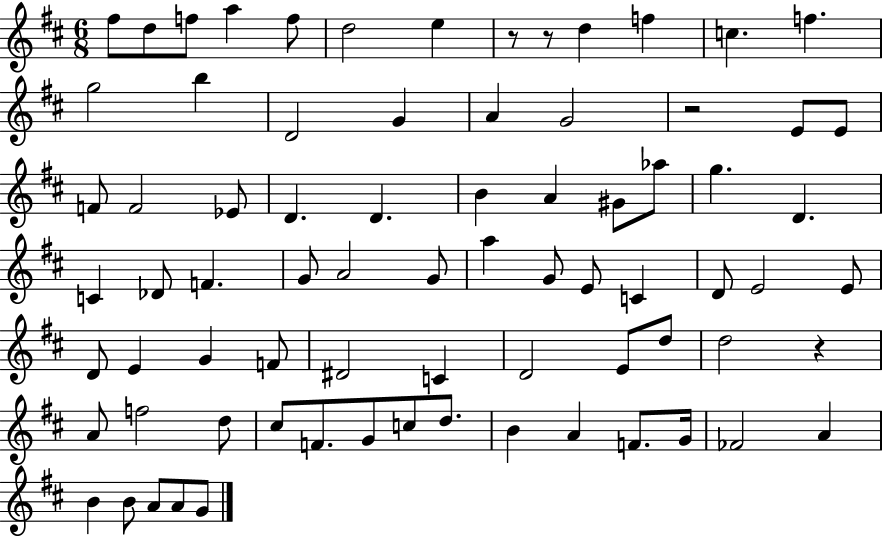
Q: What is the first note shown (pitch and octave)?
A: F#5